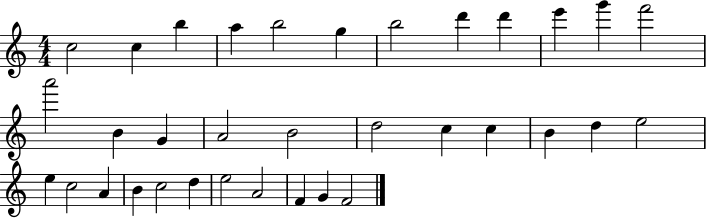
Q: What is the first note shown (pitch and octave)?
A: C5